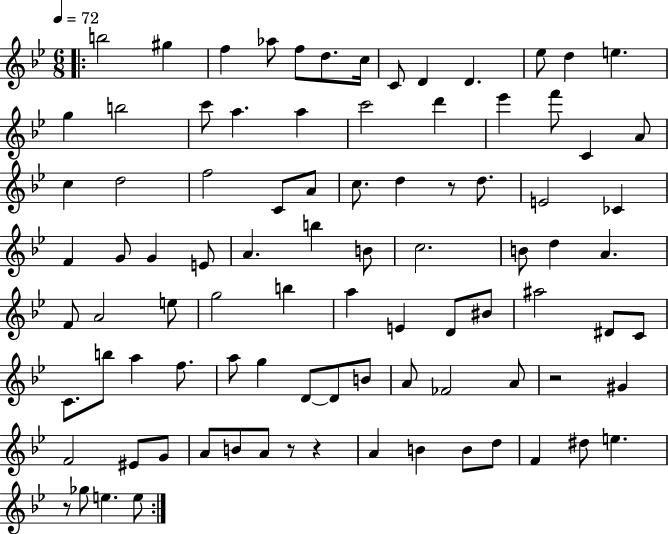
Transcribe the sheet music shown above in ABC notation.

X:1
T:
M:6/8
L:1/8
Q:1/4=72
K:Bb
|: =b4 ^g2 | f2 _a f d3/2 c/2 | C D2 D3 | e d2 =e3 |
g2 =b4 | c' a3 a2 | c'4 d'2 | e'2 f' C2 A |
c2 d4 | f4 C A | c3/2 d2 z d3/2 | =E4 _C2 |
F2 G G2 =E | A3 =b2 =B | c6 | =B d2 A3 |
F A4 =e | g4 =b2 | a2 =E2 D ^B | ^a4 ^D C |
C3/2 =b a2 f3/2 | a g2 D- D =B | A _F4 A | z4 ^G2 |
F4 ^E G | A =B A z z2 | A2 =B2 =B d | F2 ^d =e3 |
z _g =e3 =e :|